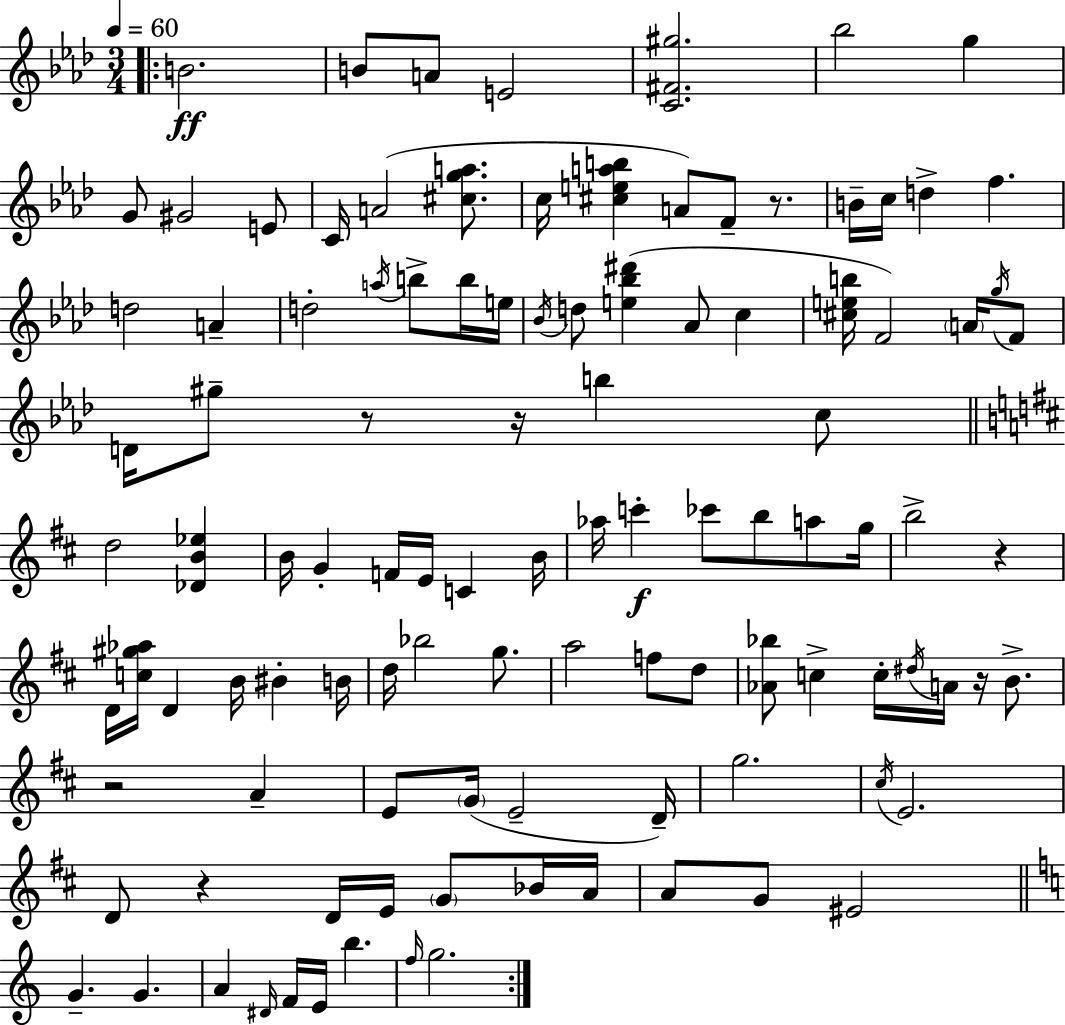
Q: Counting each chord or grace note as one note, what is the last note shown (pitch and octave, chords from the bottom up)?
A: G5